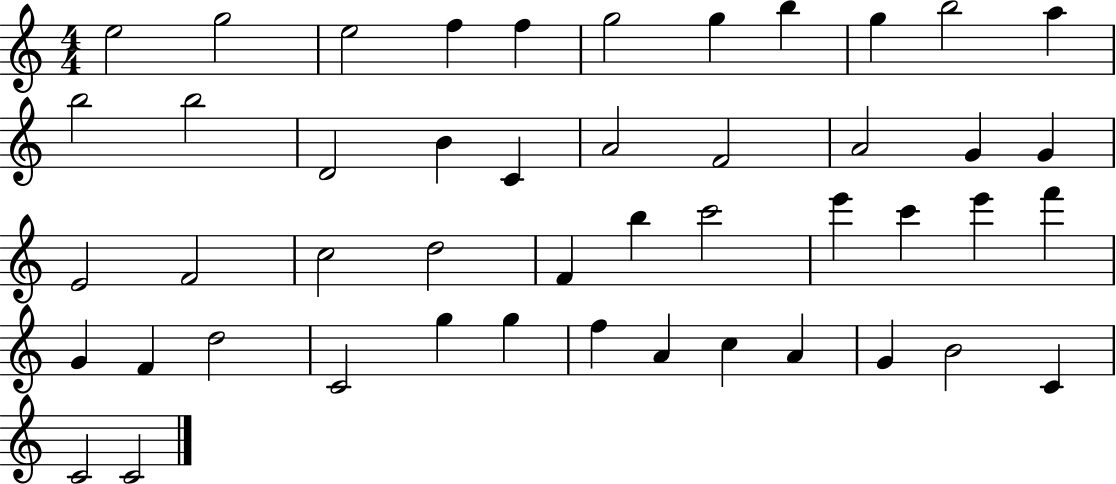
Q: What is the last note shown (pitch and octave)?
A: C4